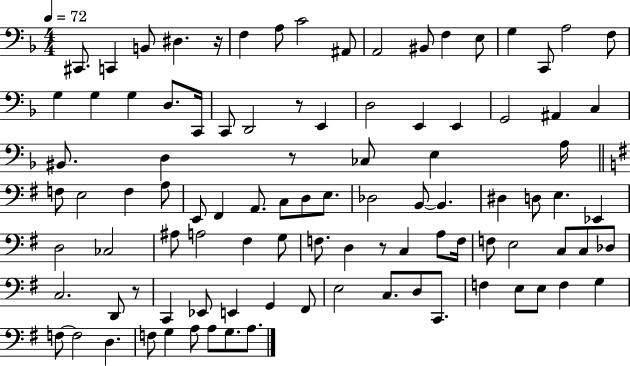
X:1
T:
M:4/4
L:1/8
Q:1/4=72
K:F clef=bass
^C,,3/2 =C,,2 =B,, ^D,3 z/2 | F,2 A, C4 ^A,, | A,,4 ^B,, F,2 E, | G,2 C,, A,4 F, |
G,2 G,2 G,2 D,3/2 C,,/2 | C,, D,,4 z E,,2 | D,4 E,,2 E,,2 | G,,4 ^A,,2 C,2 |
^B,,3/2 D,2 z _C, E,2 A,/2 ||
K:Em clef=bass
=F, E,4 =F,2 A, | E,, F,,2 A,,3/2 C, D, E,3/2 | _D,4 B,,- B,,3 | ^D,2 =D, E,3 _E,,2 |
D,4 _C,4 | ^A, =A,4 F,2 G, | =F,3/2 D,2 z C,2 A, =F,/2 | =F, E,4 C, C, _D, |
C,6 D,, z | C,,2 _E,, =E,,2 G,,2 F,, | E,4 C,3/2 D, C,,3/2 | =F,2 E, E, =F,2 G,2 |
=F,- =F,4 D,3 | =F, G,2 A, A, G,3/2 A,3/2 |]